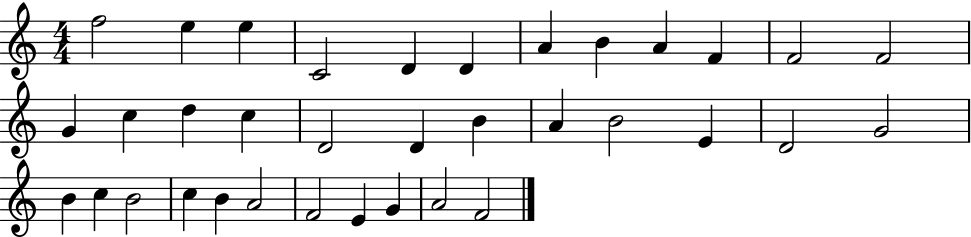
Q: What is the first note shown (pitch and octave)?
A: F5